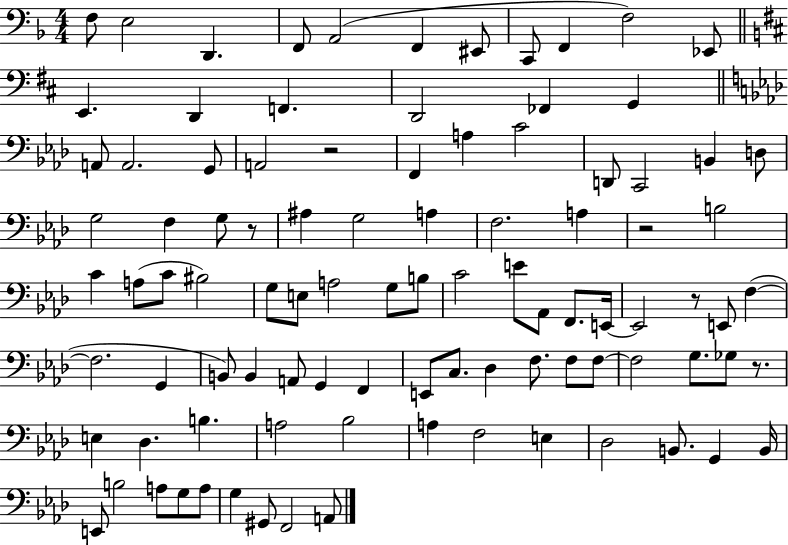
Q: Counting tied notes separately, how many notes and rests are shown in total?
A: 96